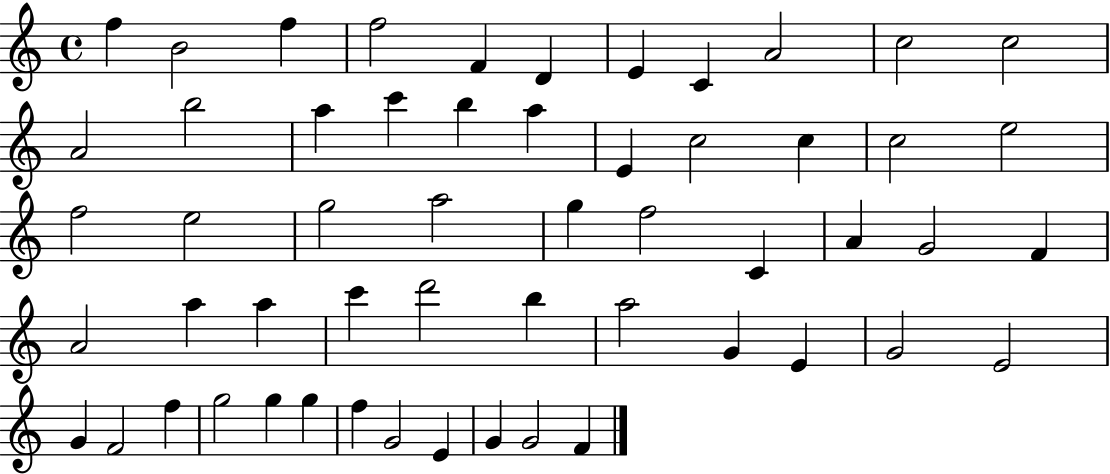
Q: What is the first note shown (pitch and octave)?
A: F5